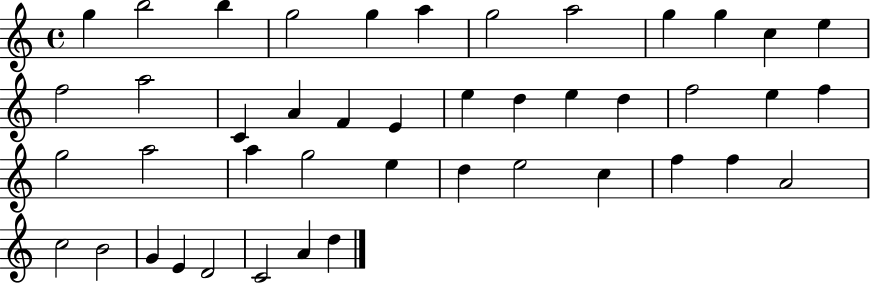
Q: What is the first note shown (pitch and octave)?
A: G5